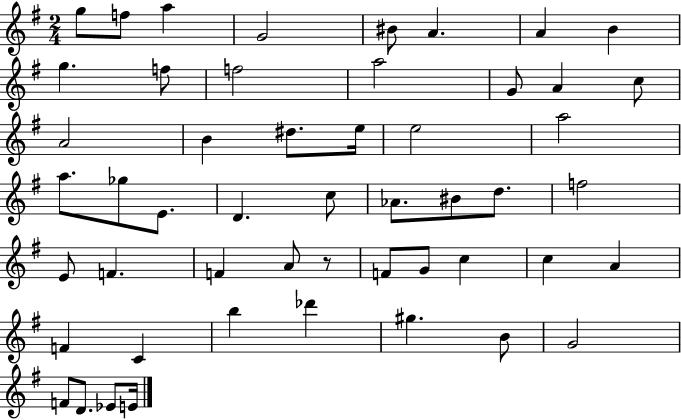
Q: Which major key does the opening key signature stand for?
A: G major